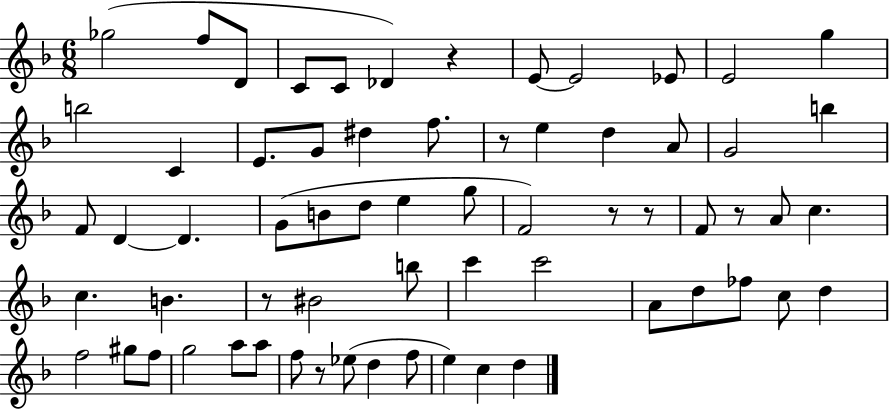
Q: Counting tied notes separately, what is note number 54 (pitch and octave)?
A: D5